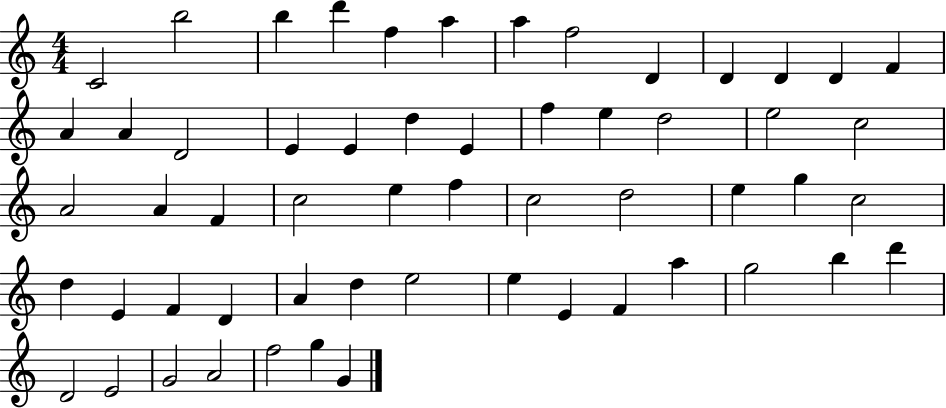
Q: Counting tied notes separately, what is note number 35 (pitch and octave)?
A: G5